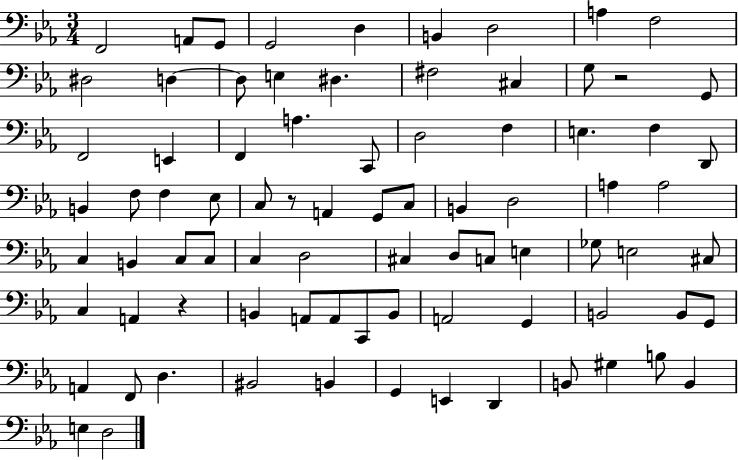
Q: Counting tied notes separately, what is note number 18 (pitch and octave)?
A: G2